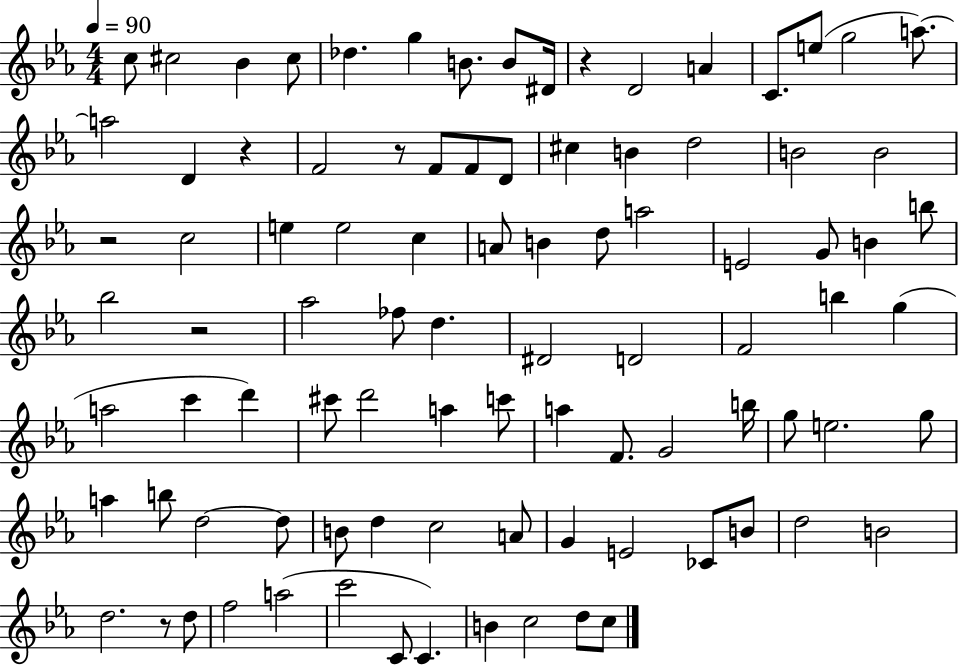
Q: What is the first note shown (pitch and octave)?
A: C5